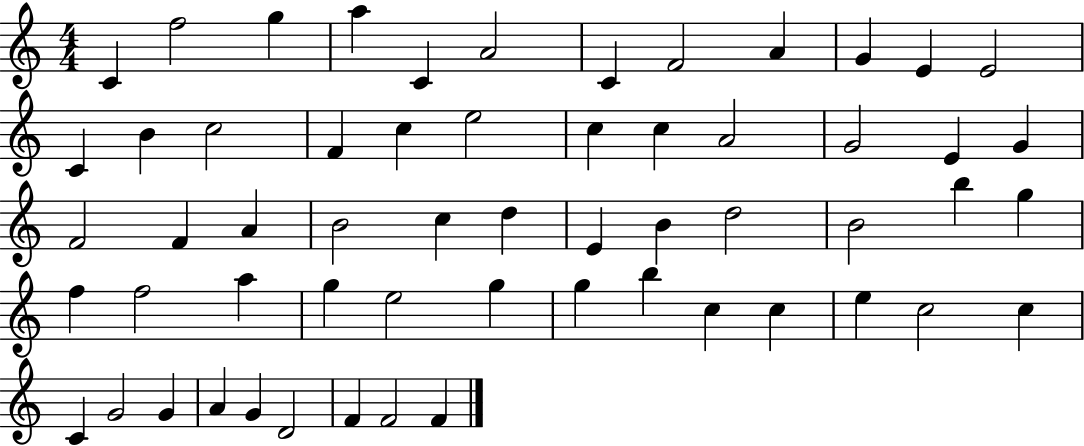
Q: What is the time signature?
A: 4/4